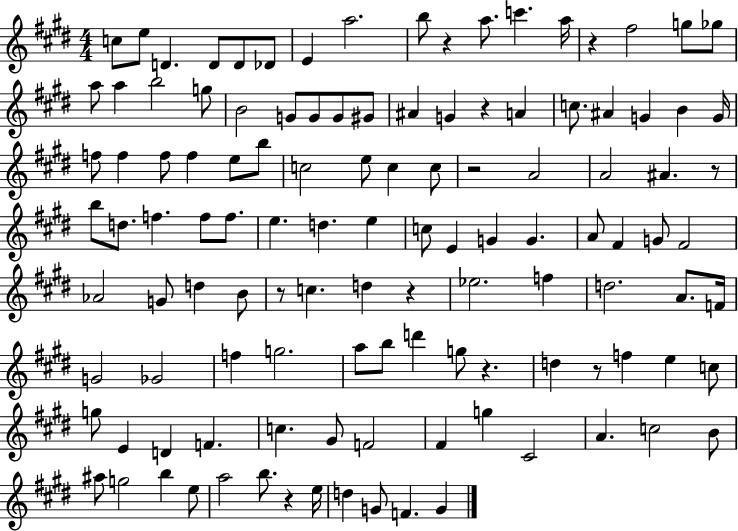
C5/e E5/e D4/q. D4/e D4/e Db4/e E4/q A5/h. B5/e R/q A5/e. C6/q. A5/s R/q F#5/h G5/e Gb5/e A5/e A5/q B5/h G5/e B4/h G4/e G4/e G4/e G#4/e A#4/q G4/q R/q A4/q C5/e. A#4/q G4/q B4/q G4/s F5/e F5/q F5/e F5/q E5/e B5/e C5/h E5/e C5/q C5/e R/h A4/h A4/h A#4/q. R/e B5/e D5/e. F5/q. F5/e F5/e. E5/q. D5/q. E5/q C5/e E4/q G4/q G4/q. A4/e F#4/q G4/e F#4/h Ab4/h G4/e D5/q B4/e R/e C5/q. D5/q R/q Eb5/h. F5/q D5/h. A4/e. F4/s G4/h Gb4/h F5/q G5/h. A5/e B5/e D6/q G5/e R/q. D5/q R/e F5/q E5/q C5/e G5/e E4/q D4/q F4/q. C5/q. G#4/e F4/h F#4/q G5/q C#4/h A4/q. C5/h B4/e A#5/e G5/h B5/q E5/e A5/h B5/e. R/q E5/s D5/q G4/e F4/q. G4/q